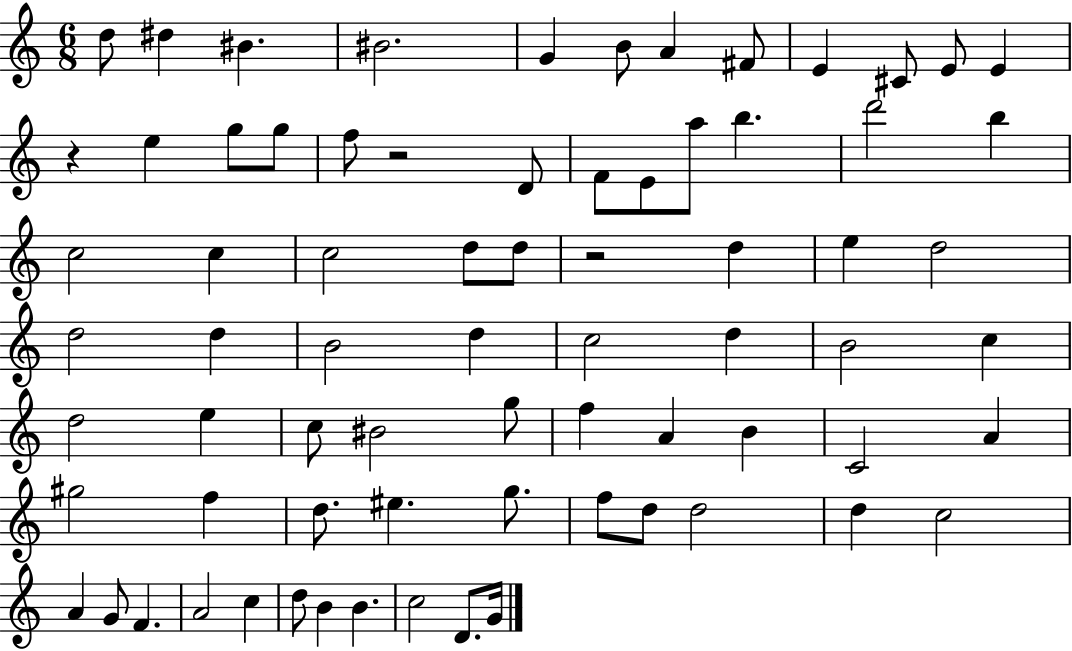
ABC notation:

X:1
T:
M:6/8
L:1/8
K:C
d ^d2 ^B3 | ^B6 | G2 B A2 ^F | E2 ^C E E2 |
z2 e2 g g | f z4 D | F E a b3 | d'4 b2 |
c4 c2 | c4 d d | z4 d2 | e2 d4 |
d4 d2 | B4 d2 | c4 d2 | B4 c2 |
d4 e2 | c ^B4 g | f2 A2 B2 | C4 A2 |
^g4 f2 | d3/2 ^e3 g3/2 | f d d4 | d2 c4 |
A2 G F3 | A4 c2 | d B2 B3 | c4 D3/2 G/2 |]